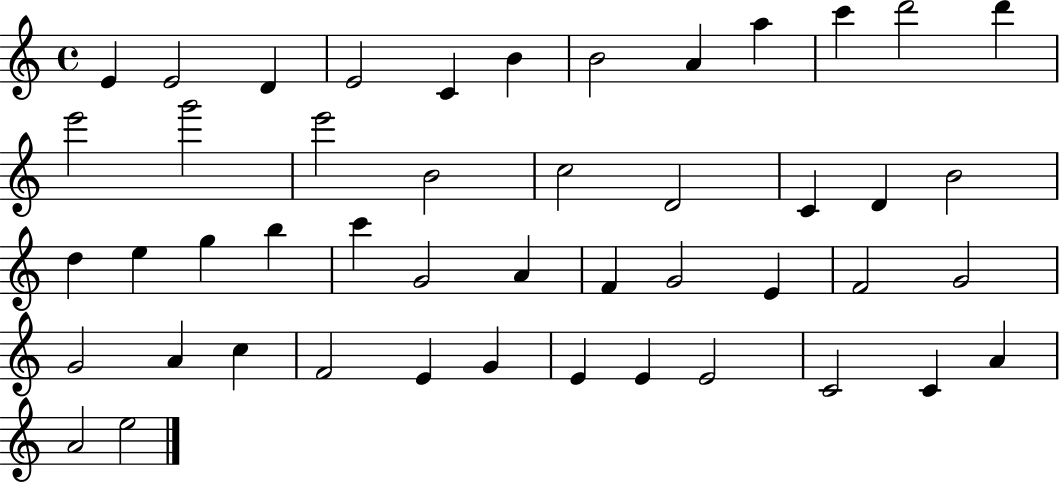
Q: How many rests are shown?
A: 0